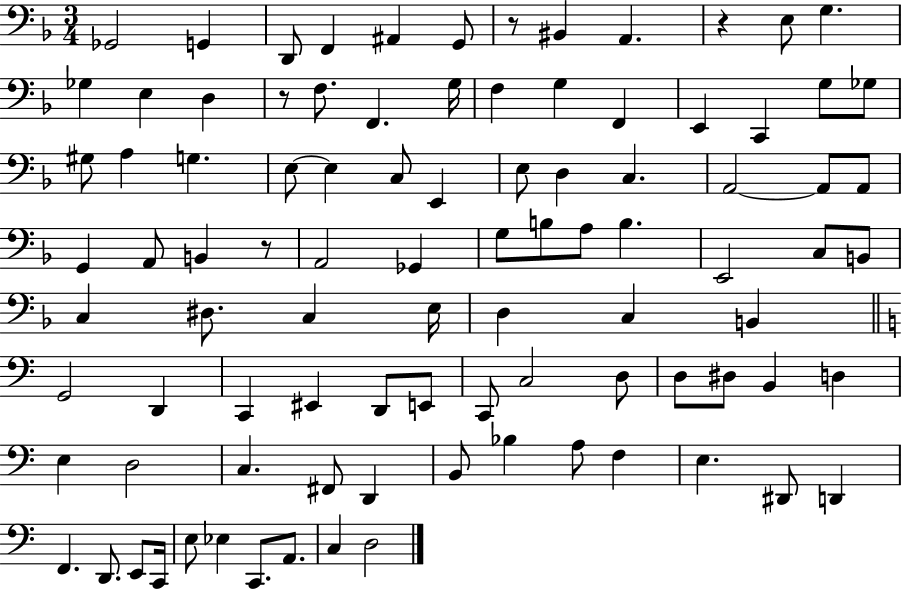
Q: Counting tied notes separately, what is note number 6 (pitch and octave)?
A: G2